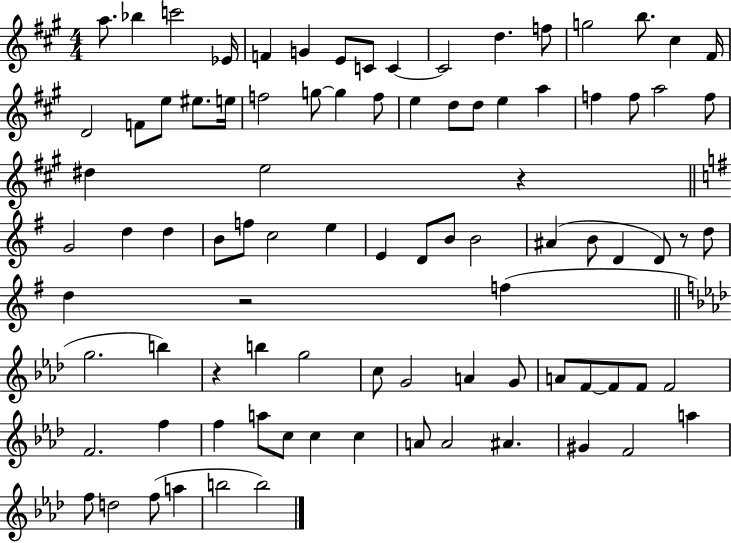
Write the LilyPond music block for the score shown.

{
  \clef treble
  \numericTimeSignature
  \time 4/4
  \key a \major
  a''8. bes''4 c'''2 ees'16 | f'4 g'4 e'8 c'8 c'4~ | c'2 d''4. f''8 | g''2 b''8. cis''4 fis'16 | \break d'2 f'8 e''8 eis''8. e''16 | f''2 g''8~ g''4 f''8 | e''4 d''8 d''8 e''4 a''4 | f''4 f''8 a''2 f''8 | \break dis''4 e''2 r4 | \bar "||" \break \key e \minor g'2 d''4 d''4 | b'8 f''8 c''2 e''4 | e'4 d'8 b'8 b'2 | ais'4( b'8 d'4 d'8) r8 d''8 | \break d''4 r2 f''4( | \bar "||" \break \key aes \major g''2. b''4) | r4 b''4 g''2 | c''8 g'2 a'4 g'8 | a'8 f'8~ f'8 f'8 f'2 | \break f'2. f''4 | f''4 a''8 c''8 c''4 c''4 | a'8 a'2 ais'4. | gis'4 f'2 a''4 | \break f''8 d''2 f''8( a''4 | b''2 b''2) | \bar "|."
}